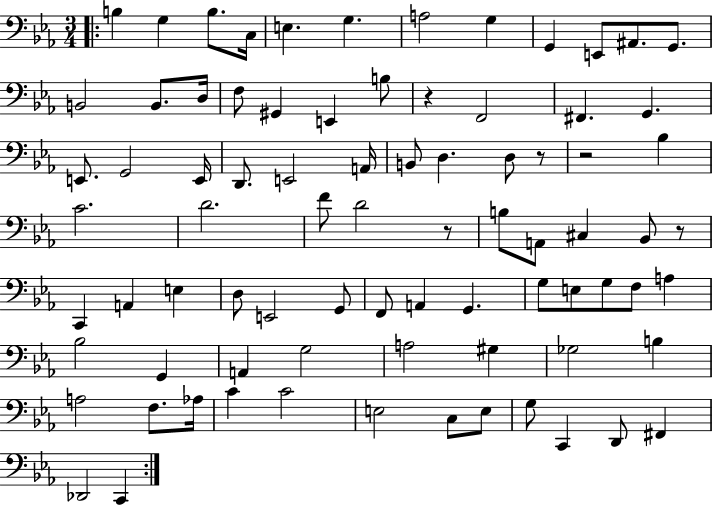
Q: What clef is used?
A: bass